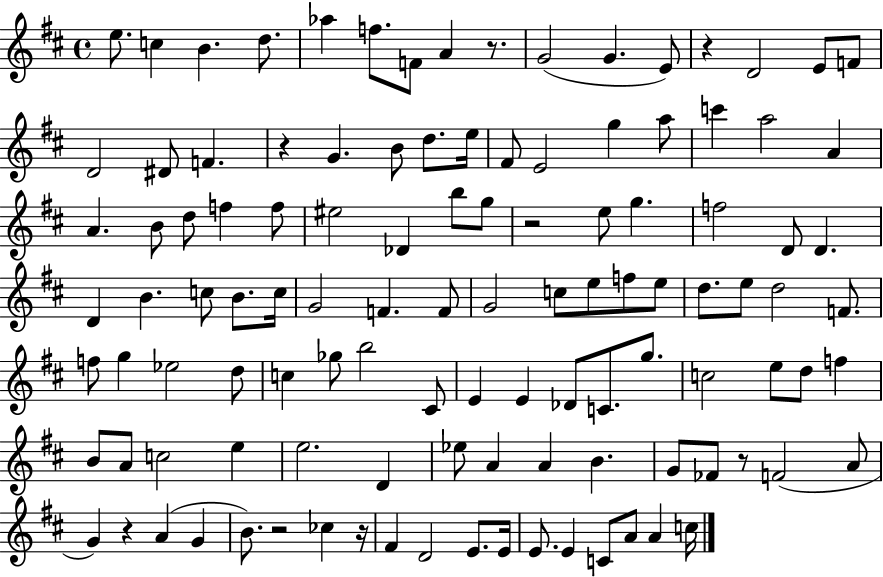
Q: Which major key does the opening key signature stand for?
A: D major